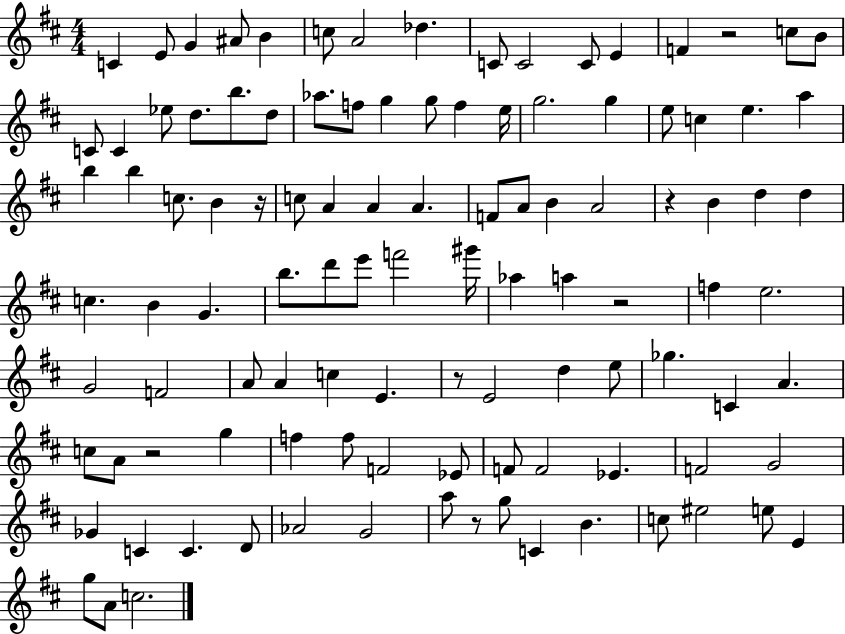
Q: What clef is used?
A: treble